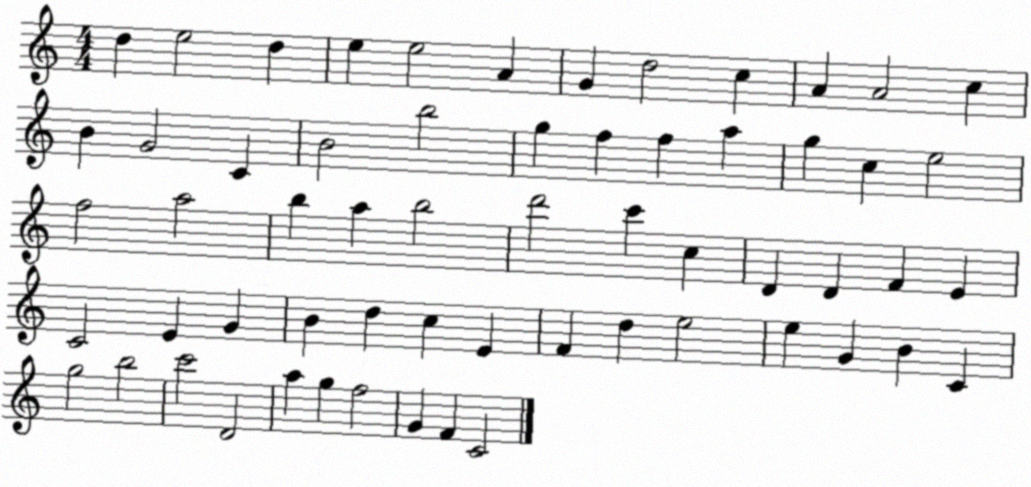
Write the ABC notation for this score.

X:1
T:
M:4/4
L:1/8
K:C
d2 e4 d2 | e2 e4 A2 | G2 d4 c2 | A2 A4 c2 |
B2 G4 C2 | B4 b4 | g2 f2 f2 a2 | g2 c2 e4 |
f4 a4 | b2 a2 b4 | d'4 c'2 c2 | D2 D2 F2 E2 |
C4 E2 G2 | B2 d2 c2 E2 | F2 d2 e4 | e2 G2 B2 C2 |
g4 b4 | c'4 D4 | a2 g2 f4 | G2 F2 C4 |]